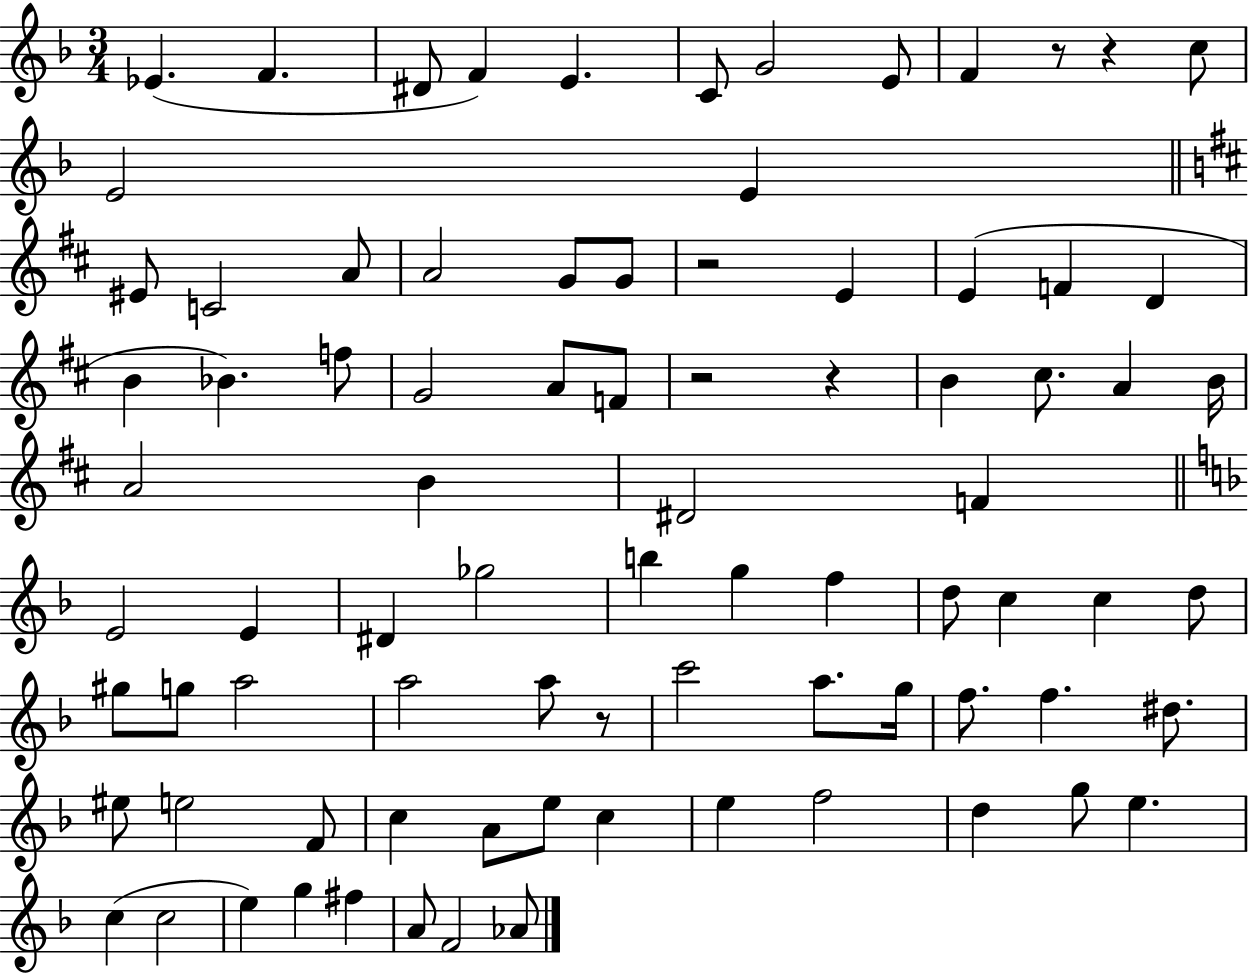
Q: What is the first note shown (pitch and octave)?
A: Eb4